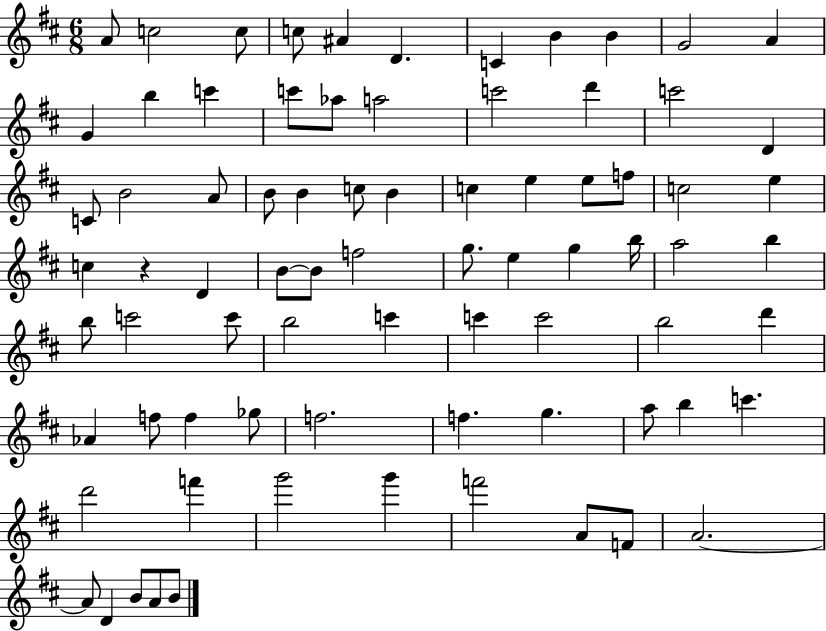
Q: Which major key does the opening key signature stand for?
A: D major